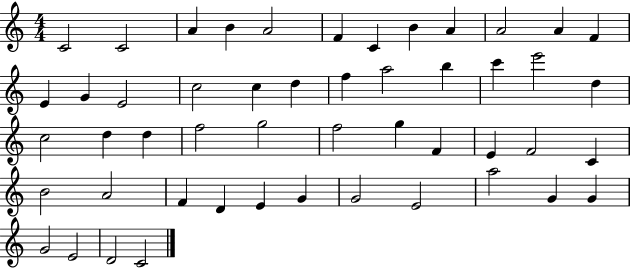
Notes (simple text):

C4/h C4/h A4/q B4/q A4/h F4/q C4/q B4/q A4/q A4/h A4/q F4/q E4/q G4/q E4/h C5/h C5/q D5/q F5/q A5/h B5/q C6/q E6/h D5/q C5/h D5/q D5/q F5/h G5/h F5/h G5/q F4/q E4/q F4/h C4/q B4/h A4/h F4/q D4/q E4/q G4/q G4/h E4/h A5/h G4/q G4/q G4/h E4/h D4/h C4/h